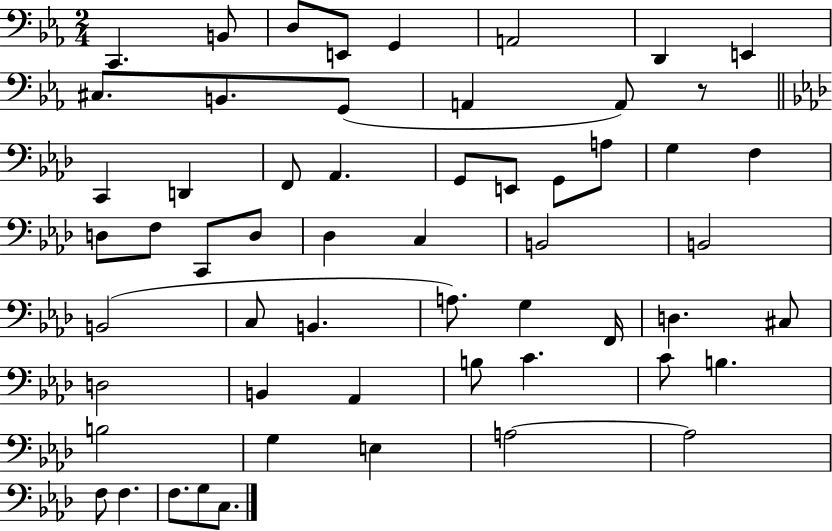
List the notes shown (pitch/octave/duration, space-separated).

C2/q. B2/e D3/e E2/e G2/q A2/h D2/q E2/q C#3/e. B2/e. G2/e A2/q A2/e R/e C2/q D2/q F2/e Ab2/q. G2/e E2/e G2/e A3/e G3/q F3/q D3/e F3/e C2/e D3/e Db3/q C3/q B2/h B2/h B2/h C3/e B2/q. A3/e. G3/q F2/s D3/q. C#3/e D3/h B2/q Ab2/q B3/e C4/q. C4/e B3/q. B3/h G3/q E3/q A3/h A3/h F3/e F3/q. F3/e. G3/e C3/e.